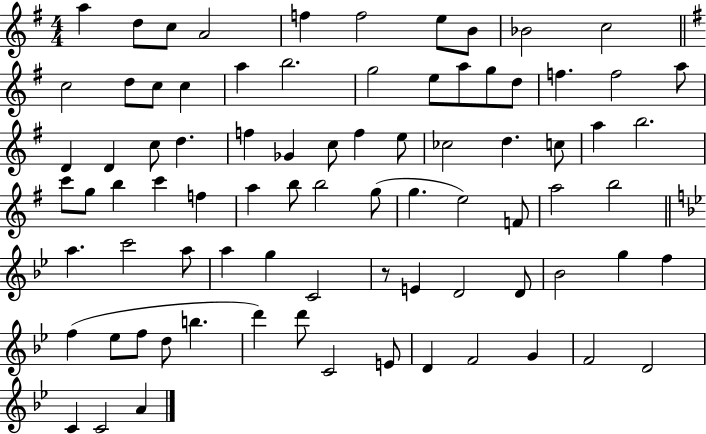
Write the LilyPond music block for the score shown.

{
  \clef treble
  \numericTimeSignature
  \time 4/4
  \key g \major
  a''4 d''8 c''8 a'2 | f''4 f''2 e''8 b'8 | bes'2 c''2 | \bar "||" \break \key g \major c''2 d''8 c''8 c''4 | a''4 b''2. | g''2 e''8 a''8 g''8 d''8 | f''4. f''2 a''8 | \break d'4 d'4 c''8 d''4. | f''4 ges'4 c''8 f''4 e''8 | ces''2 d''4. c''8 | a''4 b''2. | \break c'''8 g''8 b''4 c'''4 f''4 | a''4 b''8 b''2 g''8( | g''4. e''2) f'8 | a''2 b''2 | \break \bar "||" \break \key bes \major a''4. c'''2 a''8 | a''4 g''4 c'2 | r8 e'4 d'2 d'8 | bes'2 g''4 f''4 | \break f''4( ees''8 f''8 d''8 b''4. | d'''4) d'''8 c'2 e'8 | d'4 f'2 g'4 | f'2 d'2 | \break c'4 c'2 a'4 | \bar "|."
}